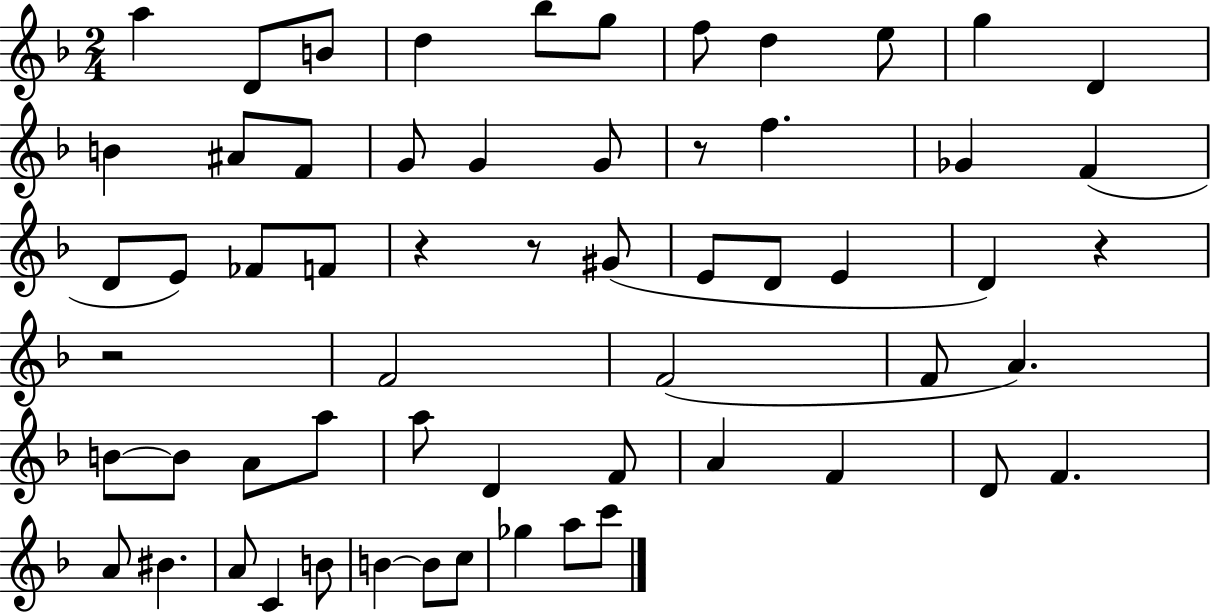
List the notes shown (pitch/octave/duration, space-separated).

A5/q D4/e B4/e D5/q Bb5/e G5/e F5/e D5/q E5/e G5/q D4/q B4/q A#4/e F4/e G4/e G4/q G4/e R/e F5/q. Gb4/q F4/q D4/e E4/e Fb4/e F4/e R/q R/e G#4/e E4/e D4/e E4/q D4/q R/q R/h F4/h F4/h F4/e A4/q. B4/e B4/e A4/e A5/e A5/e D4/q F4/e A4/q F4/q D4/e F4/q. A4/e B#4/q. A4/e C4/q B4/e B4/q B4/e C5/e Gb5/q A5/e C6/e